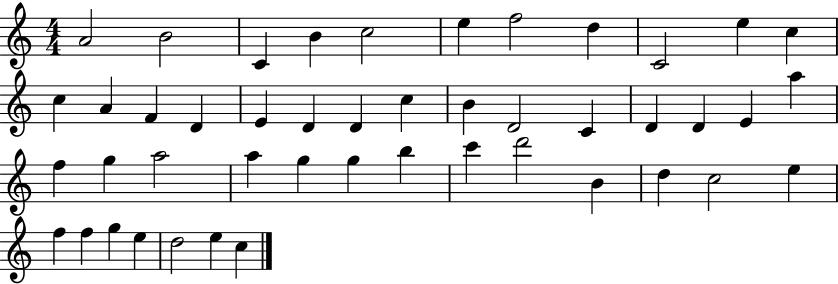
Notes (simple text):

A4/h B4/h C4/q B4/q C5/h E5/q F5/h D5/q C4/h E5/q C5/q C5/q A4/q F4/q D4/q E4/q D4/q D4/q C5/q B4/q D4/h C4/q D4/q D4/q E4/q A5/q F5/q G5/q A5/h A5/q G5/q G5/q B5/q C6/q D6/h B4/q D5/q C5/h E5/q F5/q F5/q G5/q E5/q D5/h E5/q C5/q